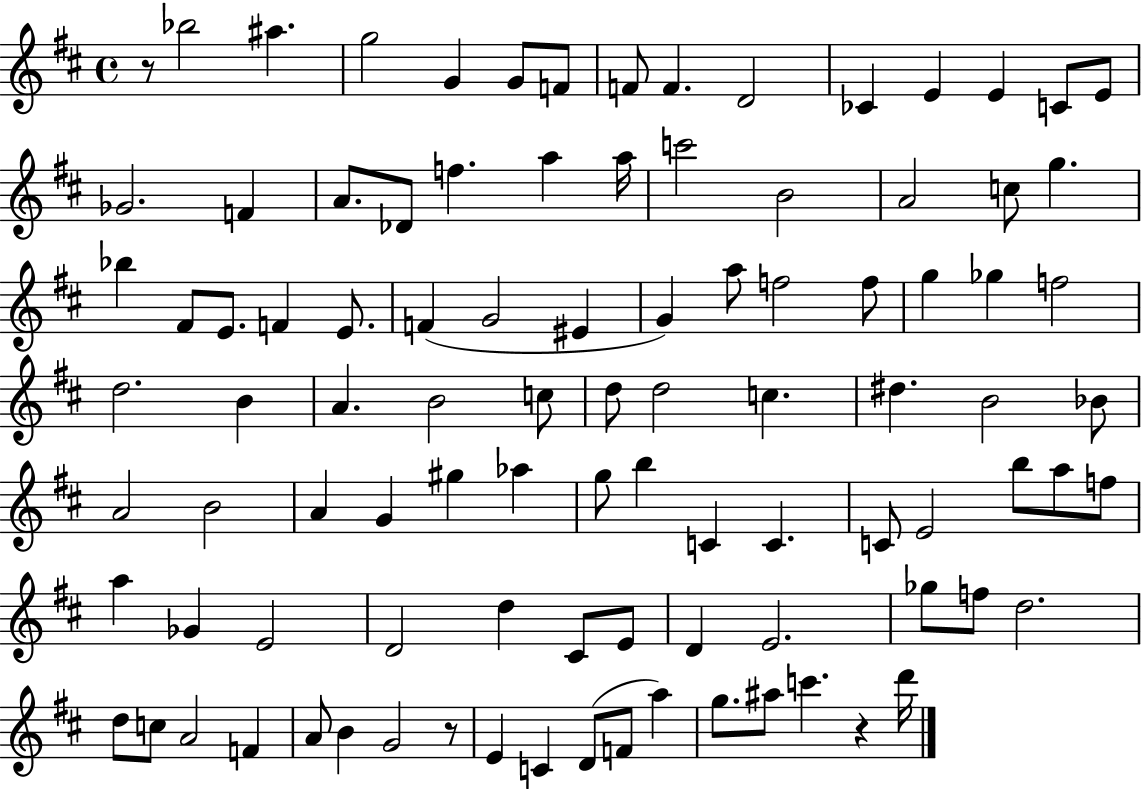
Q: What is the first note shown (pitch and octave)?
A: Bb5